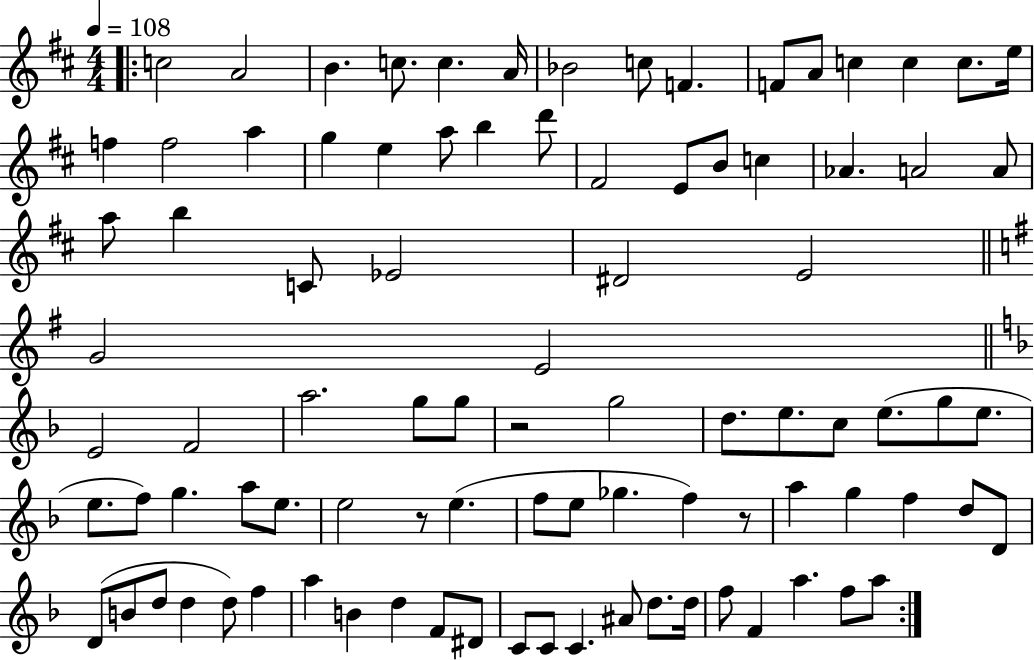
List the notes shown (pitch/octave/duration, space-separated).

C5/h A4/h B4/q. C5/e. C5/q. A4/s Bb4/h C5/e F4/q. F4/e A4/e C5/q C5/q C5/e. E5/s F5/q F5/h A5/q G5/q E5/q A5/e B5/q D6/e F#4/h E4/e B4/e C5/q Ab4/q. A4/h A4/e A5/e B5/q C4/e Eb4/h D#4/h E4/h G4/h E4/h E4/h F4/h A5/h. G5/e G5/e R/h G5/h D5/e. E5/e. C5/e E5/e. G5/e E5/e. E5/e. F5/e G5/q. A5/e E5/e. E5/h R/e E5/q. F5/e E5/e Gb5/q. F5/q R/e A5/q G5/q F5/q D5/e D4/e D4/e B4/e D5/e D5/q D5/e F5/q A5/q B4/q D5/q F4/e D#4/e C4/e C4/e C4/q. A#4/e D5/e. D5/s F5/e F4/q A5/q. F5/e A5/e